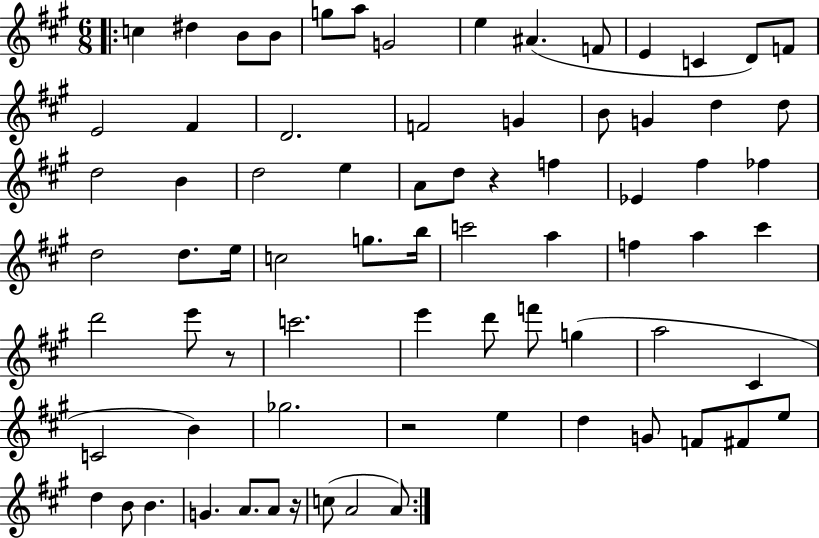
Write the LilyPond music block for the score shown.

{
  \clef treble
  \numericTimeSignature
  \time 6/8
  \key a \major
  \repeat volta 2 { \bar ".|:" c''4 dis''4 b'8 b'8 | g''8 a''8 g'2 | e''4 ais'4.( f'8 | e'4 c'4 d'8) f'8 | \break e'2 fis'4 | d'2. | f'2 g'4 | b'8 g'4 d''4 d''8 | \break d''2 b'4 | d''2 e''4 | a'8 d''8 r4 f''4 | ees'4 fis''4 fes''4 | \break d''2 d''8. e''16 | c''2 g''8. b''16 | c'''2 a''4 | f''4 a''4 cis'''4 | \break d'''2 e'''8 r8 | c'''2. | e'''4 d'''8 f'''8 g''4( | a''2 cis'4 | \break c'2 b'4) | ges''2. | r2 e''4 | d''4 g'8 f'8 fis'8 e''8 | \break d''4 b'8 b'4. | g'4. a'8. a'8 r16 | c''8( a'2 a'8) | }
}